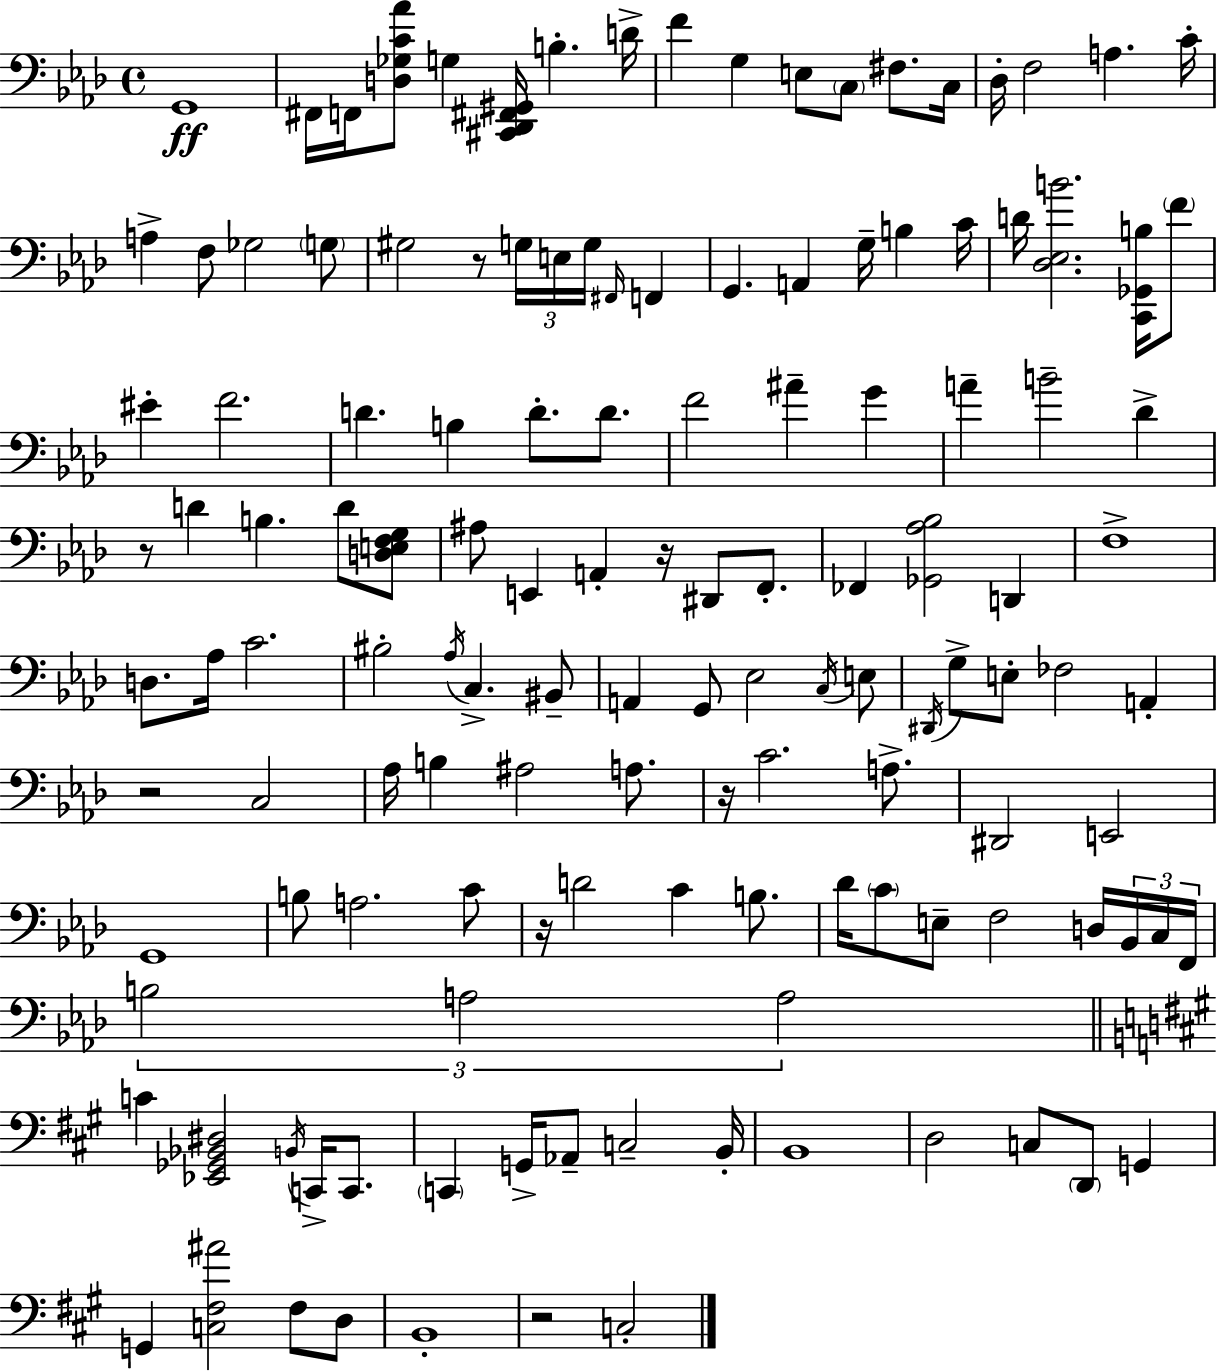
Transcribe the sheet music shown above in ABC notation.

X:1
T:
M:C
L:1/8
K:Ab clef=bass
!ff!G,,8 | ^F,,/2 =F,,/2 [=D,_G,CA] =G,2 [^C,,_D,,^F,,^G,,]/2 .=B,3 !accent!=D/2 | F2 G,2 =E, C, ^F,3/2 C,/2 | .D,/2 F,4 =A,3 .C/2 |
!accent!=A,2 F, _G,4 =G, | ^G,4 z (3=G,/2 =E,/2 =G,/2 {^F,,/2} =F,,2 | G,,3 =A,,2 !tenuto!G,/2 =B,2 C/2 | =D/2 [_D,E,=B]6 [C,,_G,,=B,]/2 F |
.^E2 F6 | =D3 =B,2 .=D3/2 =D3/2 | F4 !tenuto!^A2 G2 | !tenuto!=A2 !tenuto!=B4 !accent!D2 |
z =D2 =B,3 =D [=D,=E,F,G,] | ^A, =E,,2 .=A,,2 z/2 ^D,, .F,,3/2 | _F,,2 [_G,,A,B,]4 =D,,2 | !accent!F,8 |
=D,3/2 A,/2 C6 | .^B,4 {/A,/2} !accent!C,3 !tenuto!^B,, | =A,,2 G,, E,4 {/C,/2} =E, | {/^D,,/2} !accent!G, .=E, _F,4 .=A,,2 |
z4 C,4 | A,/2 =B,2 ^A,4 =A,3/2 | z/2 C6 !accent!=A,3/2 | ^D,,4 =E,,4 |
G,,8 | =B, =A,6 C | z/2 =D4 C2 =B,3/2 | D/2 C !tenuto!=E, F,4 =D,/2 (3B,,/2 C,/2 F,,/2 |
(3=B,4 =A,4 =A,4 ||
K:A clef=bass
=C2 [_E,,_G,,_B,,^D,]4 {/=B,,/2} !accent!=C,,/2 =C,,3/2 | =C,,2 !accent!=G,,/2 !tenuto!_A,, !tenuto!=C,4 .B,,/2 | B,,8 | D,4 =C, D,, =G,,2 |
=G,,2 [=C,F,^A]4 F, D, | .B,,8 | z4 .=C,4 |]